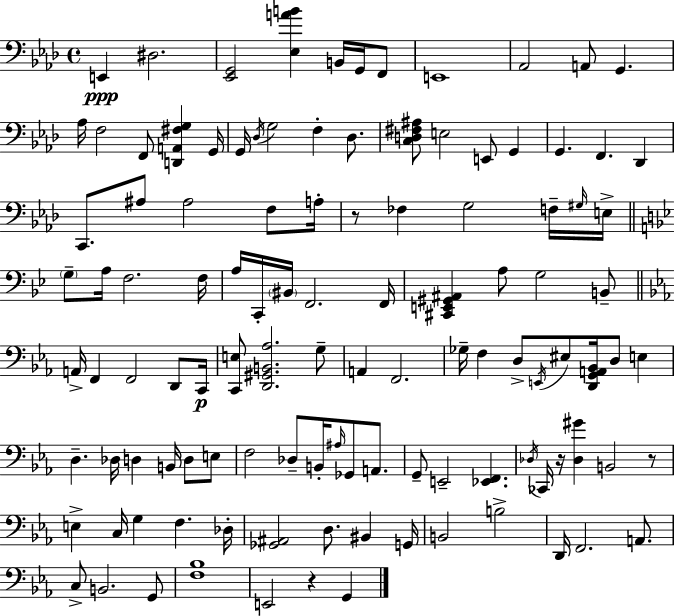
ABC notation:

X:1
T:
M:C
L:1/8
K:Ab clef=bass
!ppp!=E,,2 ^D,6 | [E,,G,,]4 [E,=A=B]2 =B,,/2 G,,/2 F,, | =E,,8 | A,,4 =A,, G,,3 |
A,/2 F,4 F,, [=D,,=A,,^F,G,]2 G,,/2 | G,,/2 {/D,/2} G,4 .F,2 D,3/2 | [C,=D,^F,^A,] =E,4 =E,, G,,2 | G,,3 F,,3 D,,2 |
C,,3/2 ^A, ^A,4 F, .=A,/2 | z _F,2 G,4 !tenuto!=F,/2 {^G,/2} !accent!=E,/2 ||
K:Gm clef=bass
!tenuto!G, A,/2 F,6 F,/2 | A,/2 .C,,/2 ^B,,/2 F,,6 F,,/2 | [^C,,=E,,^G,,^A,,]2 =A, =G,4 !tenuto!=B,, ||
K:Eb clef=bass
!accent!=A,,/2 F,,2 F,,4 D,, !p!C,,/2 | [C,,=E,] [D,,^G,,=B,,A,]6 !tenuto!=G, | =A,,2 F,,6 | !tenuto!_G,/2 F,2 !accent!D, {/=E,,/2} ^E, [D,,=G,,=A,,B,,]/2 D, =E,2 |
!tenuto!D,3 _D,/2 =D,2 =B,,/2 =D, =E, | F,4 !tenuto!_D, .=B,,/2 {^A,/2} _G,, =A,,3/2 | !tenuto!G,, !tenuto!=E,,4 [_E,,F,,]3 | {/_D,/2} _C,,/2 z/2 [_D,^G]2 =B,,4 z |
!accent!=E,2 C,/2 G,2 F,3 ._D,/2 | [_G,,^A,,]4 D,3/2 ^B,,2 =G,,/2 | =B,,4 !accent!=B,4 | D,,/2 F,,6 =A,,3/2 |
!accent!C, =B,,6 G,, | [F,B,]8 | =E,,4 z2 G,,2 |]